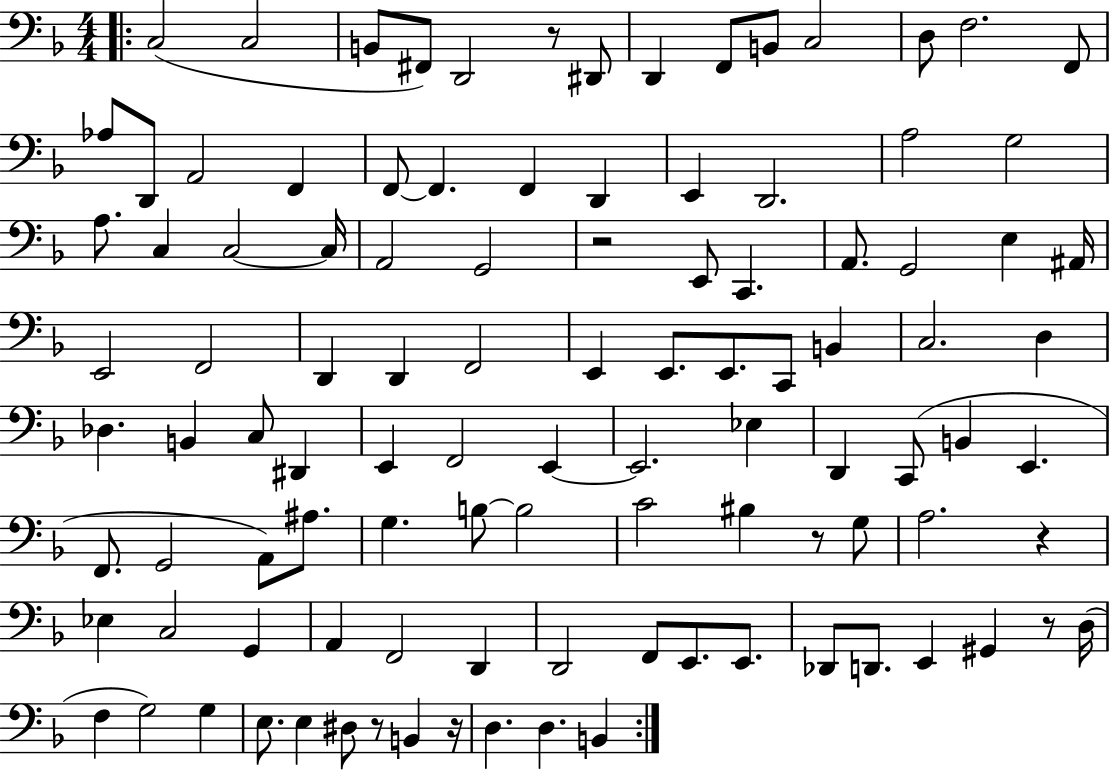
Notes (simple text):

C3/h C3/h B2/e F#2/e D2/h R/e D#2/e D2/q F2/e B2/e C3/h D3/e F3/h. F2/e Ab3/e D2/e A2/h F2/q F2/e F2/q. F2/q D2/q E2/q D2/h. A3/h G3/h A3/e. C3/q C3/h C3/s A2/h G2/h R/h E2/e C2/q. A2/e. G2/h E3/q A#2/s E2/h F2/h D2/q D2/q F2/h E2/q E2/e. E2/e. C2/e B2/q C3/h. D3/q Db3/q. B2/q C3/e D#2/q E2/q F2/h E2/q E2/h. Eb3/q D2/q C2/e B2/q E2/q. F2/e. G2/h A2/e A#3/e. G3/q. B3/e B3/h C4/h B#3/q R/e G3/e A3/h. R/q Eb3/q C3/h G2/q A2/q F2/h D2/q D2/h F2/e E2/e. E2/e. Db2/e D2/e. E2/q G#2/q R/e D3/s F3/q G3/h G3/q E3/e. E3/q D#3/e R/e B2/q R/s D3/q. D3/q. B2/q